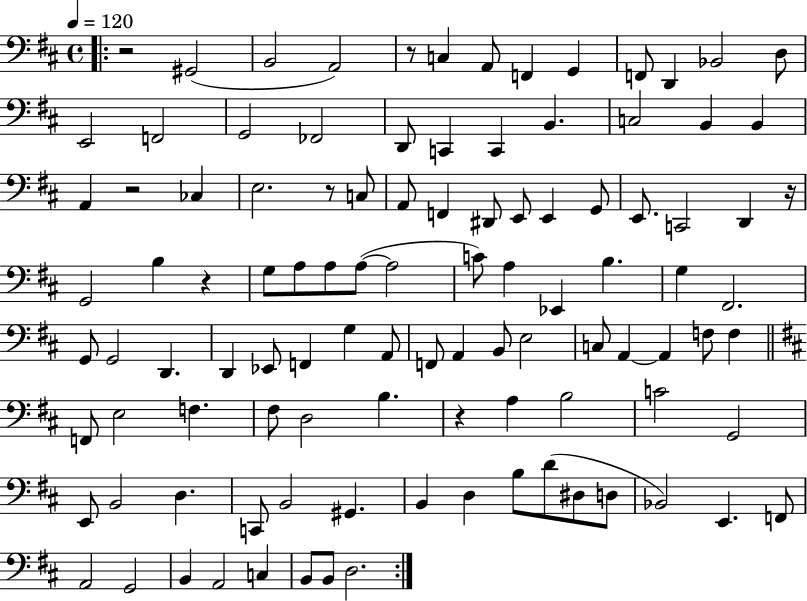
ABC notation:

X:1
T:
M:C
L:1/8
Q:1/4=120
K:D clef=bass
|: z4 (^G,,4 | B,,4 A,,4) | z =C,2 A,, =F,,2 G,,2 | =F,, D,,2 _B,,4 D, |
E,,4 =F,,4 | G,,4 _F,,4 | D,, =C,,2 =C,,2 B,,3 | =C,4 B,,2 B,,2 |
A,,2 z4 _C,2 | E,6 z =C, | A,, =F,,2 ^D,, E,, E,,2 G,, | E,,3/2 =C,,4 D,,2 z/2 |
G,,4 B,2 z2 | G, A, A, (A,- A,4 | =C) A,2 _E,,2 B,3 | G,2 F,,6 |
G,, G,,4 D,,3 | D,,2 _E,, =F,,2 G,2 A,, | =F,, A,,2 B,, E,4 | =C, A,,2- A,,2 =F, =F,2 ||
K:Bm clef=bass
=F,, E,4 =F,3 | F, D,4 B,3 | z2 A,2 B,4 | =C4 G,,4 |
E,, B,,4 D,3 | =C,, B,,4 ^G,,3 | B,,2 D,2 B, (D ^D, =D, | _B,,4) E,,3 =F,, |
A,,4 G,,4 | B,,2 A,,4 =C,2 | B,, B,, D,6 :|